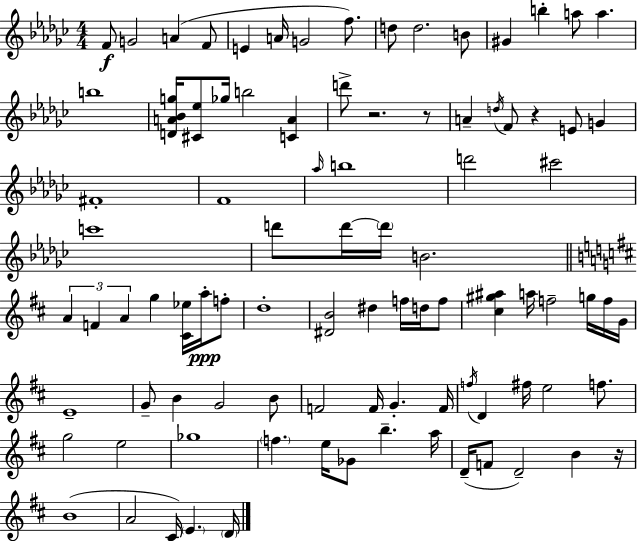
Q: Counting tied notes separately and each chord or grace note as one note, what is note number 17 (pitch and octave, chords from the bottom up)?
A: [D4,A4,Bb4,G5]